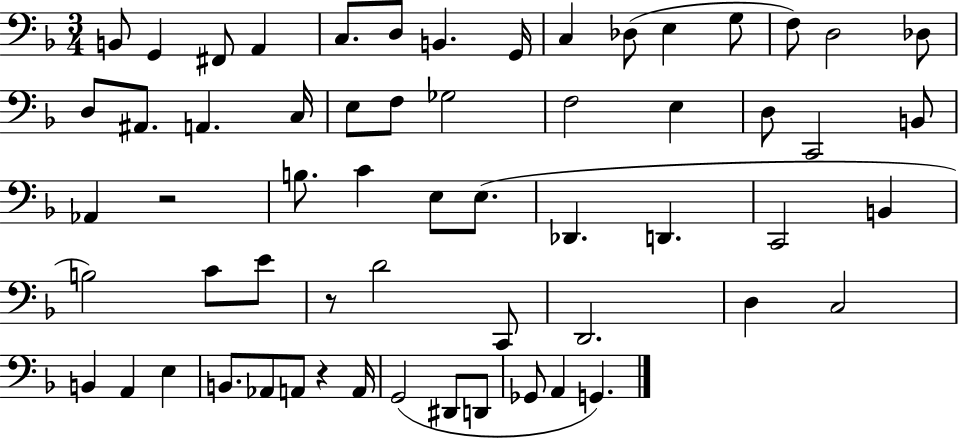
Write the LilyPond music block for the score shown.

{
  \clef bass
  \numericTimeSignature
  \time 3/4
  \key f \major
  b,8 g,4 fis,8 a,4 | c8. d8 b,4. g,16 | c4 des8( e4 g8 | f8) d2 des8 | \break d8 ais,8. a,4. c16 | e8 f8 ges2 | f2 e4 | d8 c,2 b,8 | \break aes,4 r2 | b8. c'4 e8 e8.( | des,4. d,4. | c,2 b,4 | \break b2) c'8 e'8 | r8 d'2 c,8 | d,2. | d4 c2 | \break b,4 a,4 e4 | b,8. aes,8 a,8 r4 a,16 | g,2( dis,8 d,8 | ges,8 a,4 g,4.) | \break \bar "|."
}